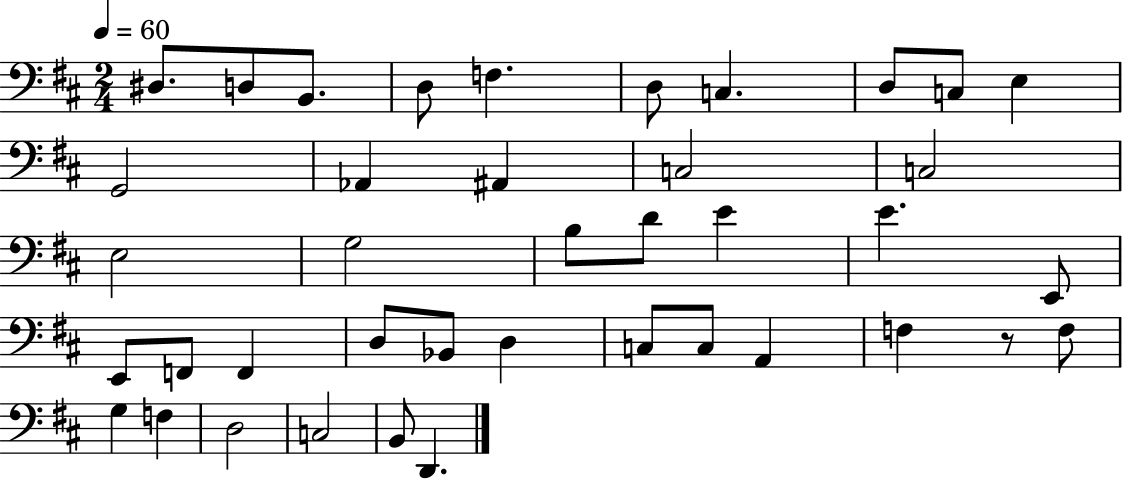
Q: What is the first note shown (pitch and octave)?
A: D#3